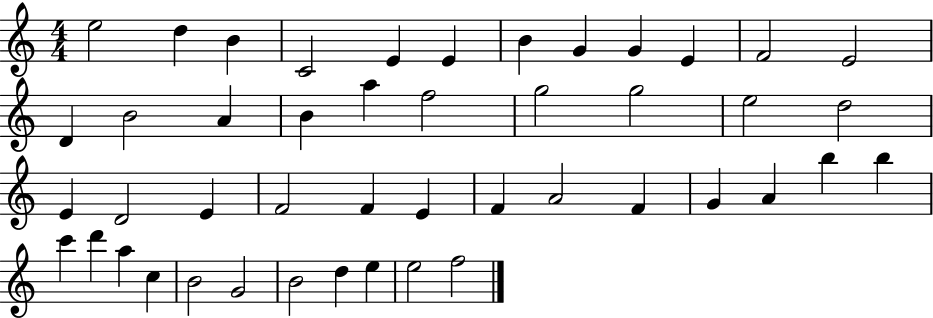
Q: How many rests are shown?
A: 0